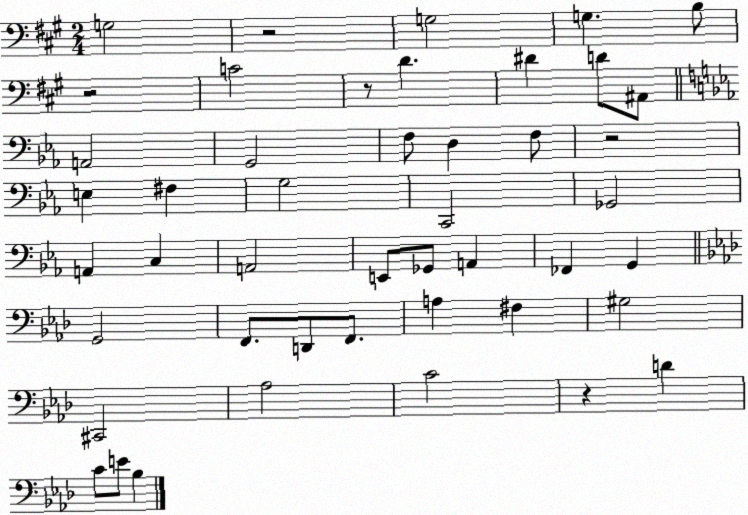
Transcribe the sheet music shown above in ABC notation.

X:1
T:
M:2/4
L:1/8
K:A clef=bass
=G,4 | z4 | =G,4 | =G,3 B, |
z4 | =C4 | z D3 | ^D2 =D ^A,, ||
K:Cm clef=bass
=A,,4 | G,,4 | F, D,2 F, | z4 |
=E,2 ^F,2 | G,4 | C,,4 | _G,,4 |
=A,,2 C,2 | =A,,4 | =E,, _G,, =A,,2 | _F,,2 G,,2 ||
K:Ab clef=bass
G,,4 | F,,3/2 =D,, F,,3/2 | =A,2 ^F,2 | ^G,4 |
^C,,4 | A,4 | C4 | z2 =D2 |
C =E B,2 |]